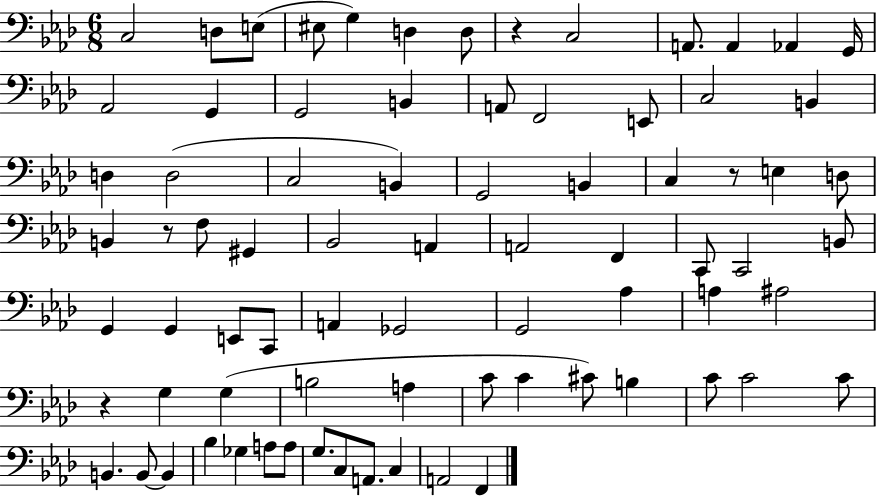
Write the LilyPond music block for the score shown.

{
  \clef bass
  \numericTimeSignature
  \time 6/8
  \key aes \major
  c2 d8 e8( | eis8 g4) d4 d8 | r4 c2 | a,8. a,4 aes,4 g,16 | \break aes,2 g,4 | g,2 b,4 | a,8 f,2 e,8 | c2 b,4 | \break d4 d2( | c2 b,4) | g,2 b,4 | c4 r8 e4 d8 | \break b,4 r8 f8 gis,4 | bes,2 a,4 | a,2 f,4 | c,8 c,2 b,8 | \break g,4 g,4 e,8 c,8 | a,4 ges,2 | g,2 aes4 | a4 ais2 | \break r4 g4 g4( | b2 a4 | c'8 c'4 cis'8) b4 | c'8 c'2 c'8 | \break b,4. b,8~ b,4 | bes4 ges4 a8 a8 | g8. c8 a,8. c4 | a,2 f,4 | \break \bar "|."
}